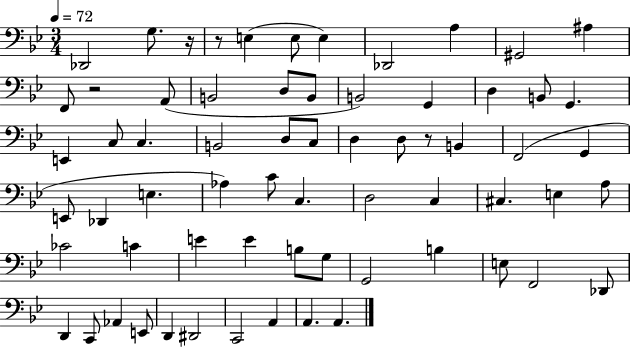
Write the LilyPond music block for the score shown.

{
  \clef bass
  \numericTimeSignature
  \time 3/4
  \key bes \major
  \tempo 4 = 72
  des,2 g8. r16 | r8 e4( e8 e4) | des,2 a4 | gis,2 ais4 | \break f,8 r2 a,8( | b,2 d8 b,8 | b,2) g,4 | d4 b,8 g,4. | \break e,4 c8 c4. | b,2 d8 c8 | d4 d8 r8 b,4 | f,2( g,4 | \break e,8 des,4 e4. | aes4) c'8 c4. | d2 c4 | cis4. e4 a8 | \break ces'2 c'4 | e'4 e'4 b8 g8 | g,2 b4 | e8 f,2 des,8 | \break d,4 c,8 aes,4 e,8 | d,4 dis,2 | c,2 a,4 | a,4. a,4. | \break \bar "|."
}